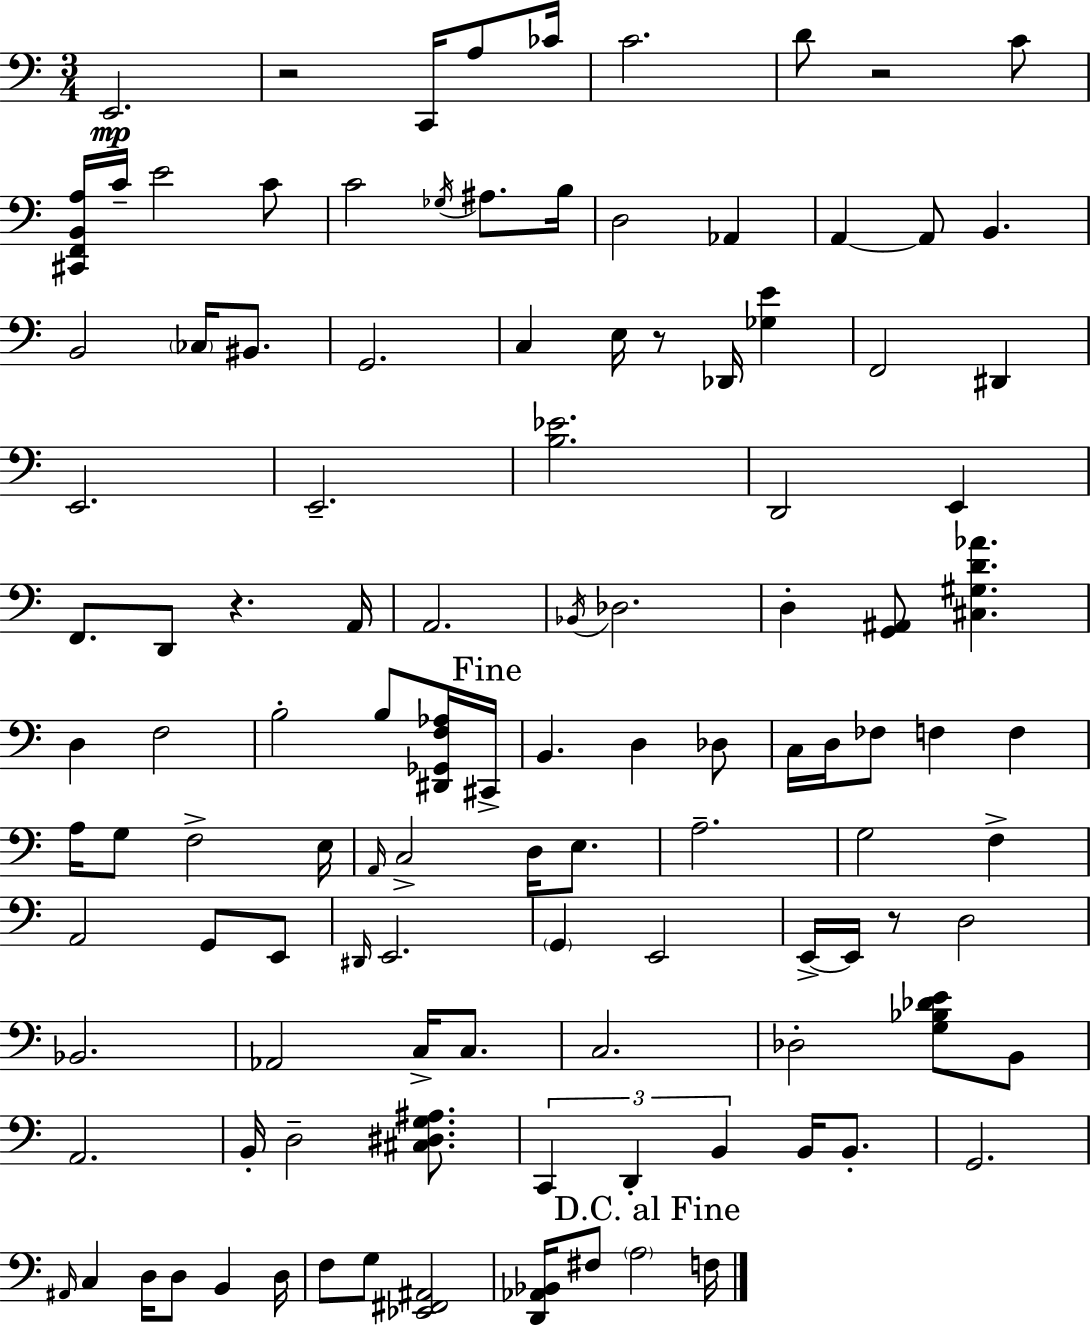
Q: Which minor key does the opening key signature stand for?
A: A minor